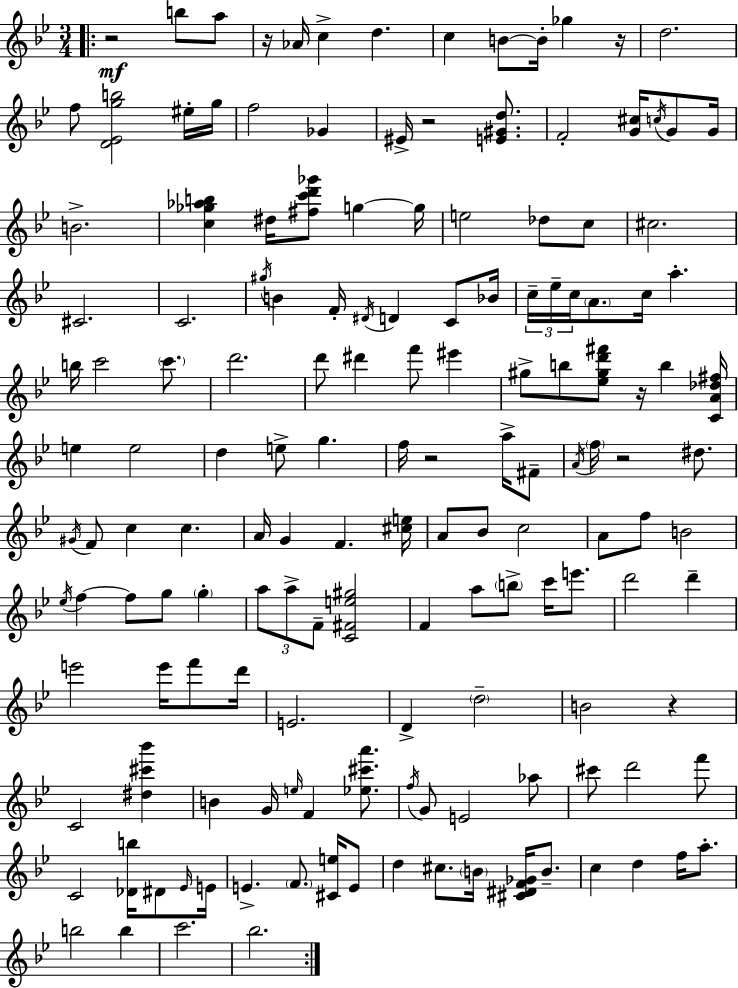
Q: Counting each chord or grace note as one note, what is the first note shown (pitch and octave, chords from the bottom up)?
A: B5